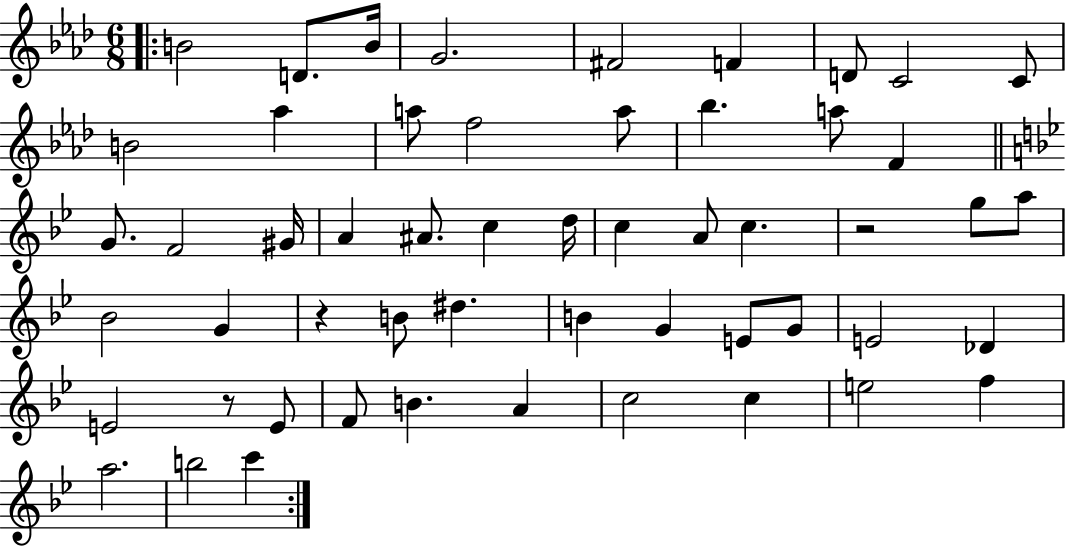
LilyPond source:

{
  \clef treble
  \numericTimeSignature
  \time 6/8
  \key aes \major
  \repeat volta 2 { \bar ".|:" b'2 d'8. b'16 | g'2. | fis'2 f'4 | d'8 c'2 c'8 | \break b'2 aes''4 | a''8 f''2 a''8 | bes''4. a''8 f'4 | \bar "||" \break \key bes \major g'8. f'2 gis'16 | a'4 ais'8. c''4 d''16 | c''4 a'8 c''4. | r2 g''8 a''8 | \break bes'2 g'4 | r4 b'8 dis''4. | b'4 g'4 e'8 g'8 | e'2 des'4 | \break e'2 r8 e'8 | f'8 b'4. a'4 | c''2 c''4 | e''2 f''4 | \break a''2. | b''2 c'''4 | }
}